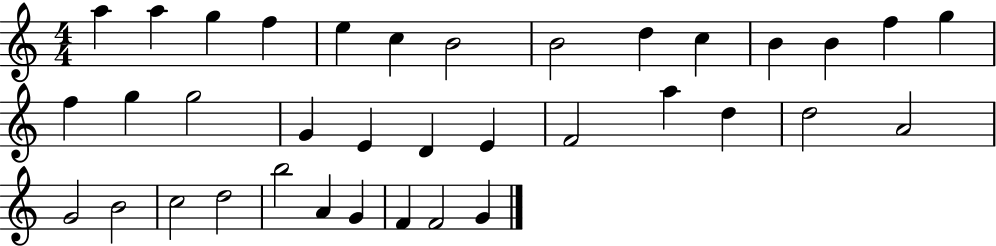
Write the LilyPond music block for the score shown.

{
  \clef treble
  \numericTimeSignature
  \time 4/4
  \key c \major
  a''4 a''4 g''4 f''4 | e''4 c''4 b'2 | b'2 d''4 c''4 | b'4 b'4 f''4 g''4 | \break f''4 g''4 g''2 | g'4 e'4 d'4 e'4 | f'2 a''4 d''4 | d''2 a'2 | \break g'2 b'2 | c''2 d''2 | b''2 a'4 g'4 | f'4 f'2 g'4 | \break \bar "|."
}